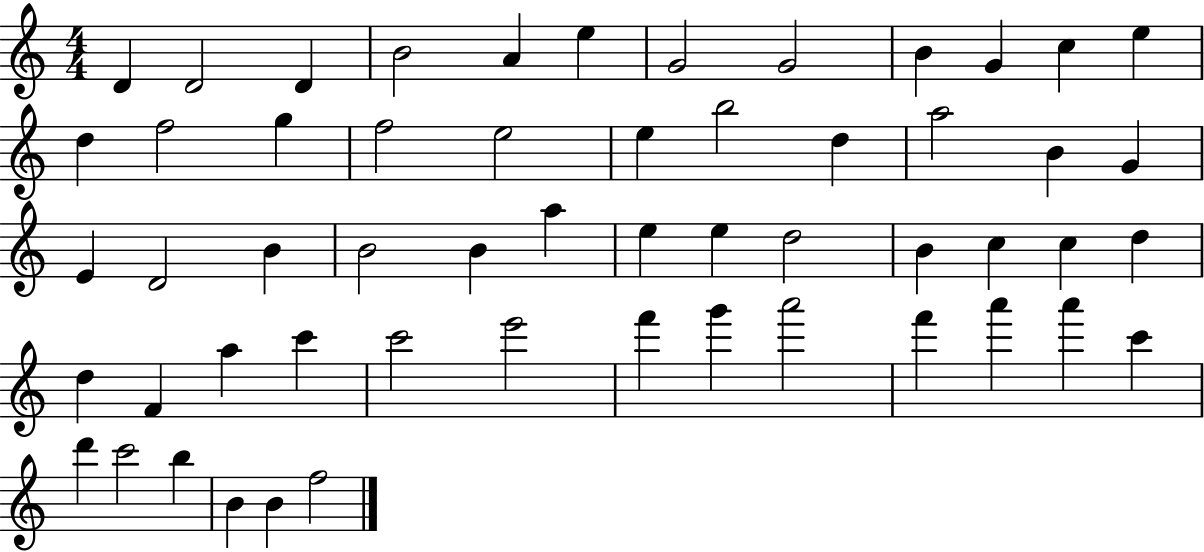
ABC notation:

X:1
T:
M:4/4
L:1/8
K:C
D2 D4 D2 | B4 A2 e2 | G4 G4 | B2 G2 c2 e2 |
d2 f4 g2 | f4 e4 | e2 b4 d2 | a4 B2 G2 |
E2 D4 B2 | B4 B2 a2 | e2 e2 d4 | B2 c2 c2 d2 |
d2 F2 a2 c'2 | c'4 e'4 | f'2 g'2 a'4 | f'2 a'2 a'2 c'2 |
d'2 c'4 b2 | B2 B2 f4 |]